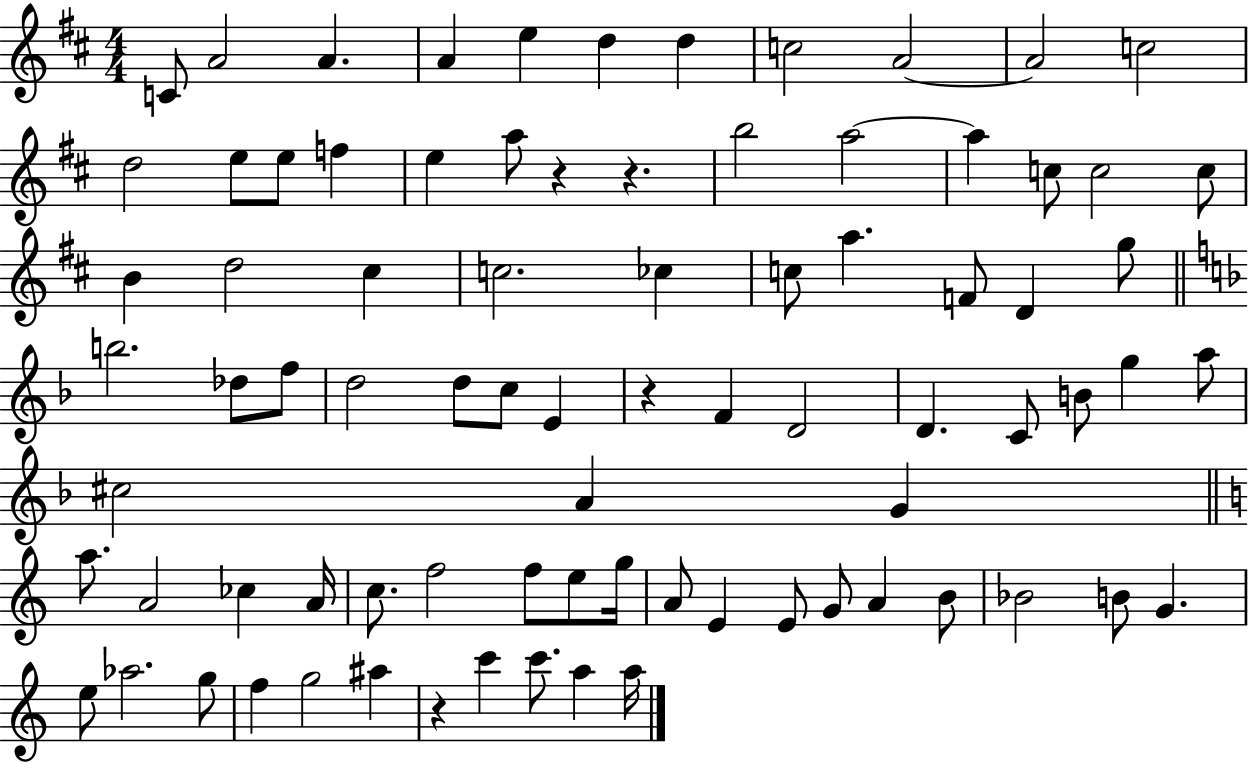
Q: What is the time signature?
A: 4/4